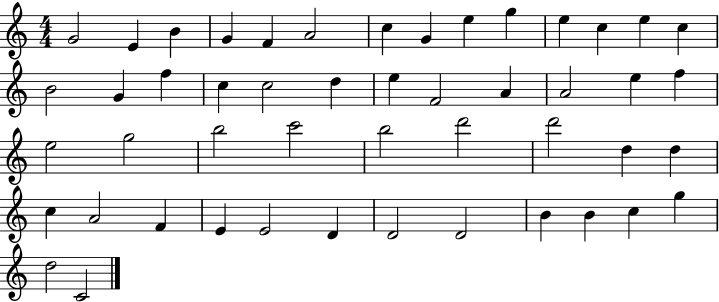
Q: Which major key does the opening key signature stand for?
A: C major